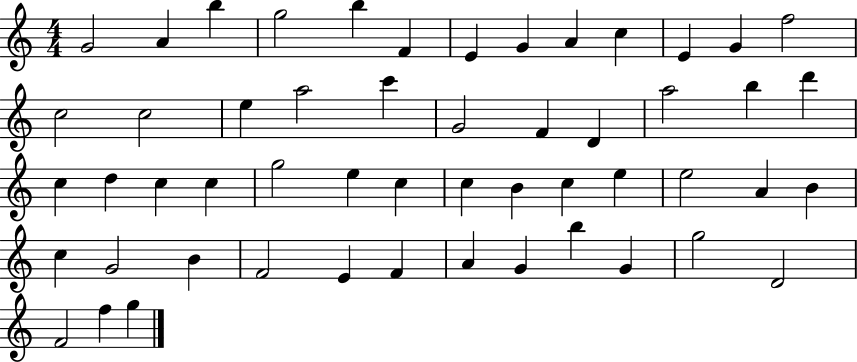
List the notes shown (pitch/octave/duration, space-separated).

G4/h A4/q B5/q G5/h B5/q F4/q E4/q G4/q A4/q C5/q E4/q G4/q F5/h C5/h C5/h E5/q A5/h C6/q G4/h F4/q D4/q A5/h B5/q D6/q C5/q D5/q C5/q C5/q G5/h E5/q C5/q C5/q B4/q C5/q E5/q E5/h A4/q B4/q C5/q G4/h B4/q F4/h E4/q F4/q A4/q G4/q B5/q G4/q G5/h D4/h F4/h F5/q G5/q